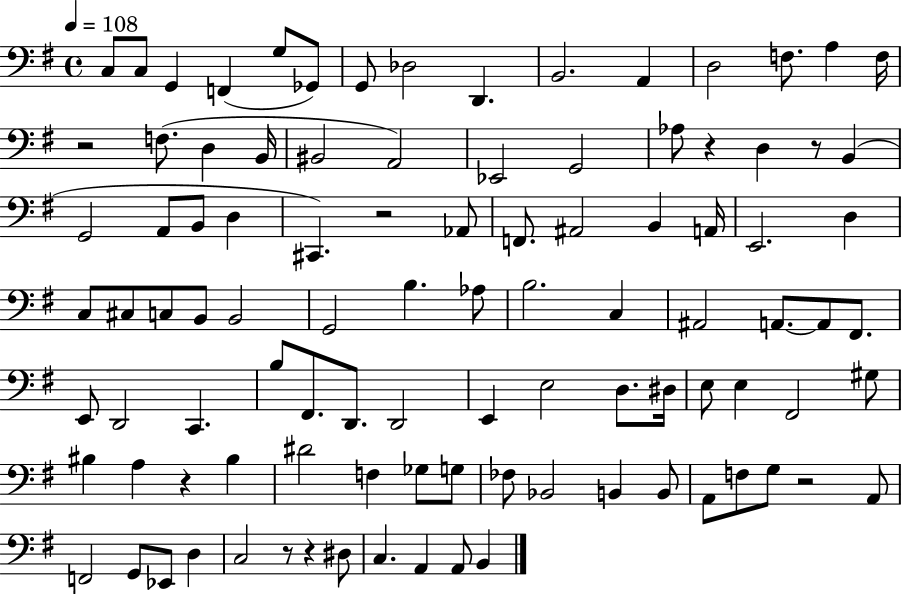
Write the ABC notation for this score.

X:1
T:
M:C
L:1/8
Q:1/4=108
K:G clef=bass
C, C, G,,2 (=F,,2 G, _G,,) | G,, _D,4 =D,,3 | B,,6 A,,2 | D,4 =F,3/2 A,2 =F,/2 |
z4 (=F,3/2 D,2 B,,/2 | ^B,,4 A,,4) | _E,,4 G,,4 | _A, z2 D,2 z (B,,2 |
G,,4 A,, B,, D,2 | ^C,,3) z4 _A,, | =F,,3/2 ^A,,4 B,,2 =A,,/2 | E,,6 D,2 |
C, ^C, =C, B,, B,,4 | G,,4 B,3 _A, | B,6 C,2 | ^A,,4 =A,,3/2- =A,, F,,3/2 |
E,, D,,4 C,,3 | B, F,,3/2 D,,3/2 D,,4 | E,,2 E,4 D,3/2 ^D,/2 | E, E,2 F,,4 ^G, |
^B,2 A,2 z2 ^B,2 | ^D4 =F,2 _G, =G, | _F, _B,,4 =B,,2 =B,, | A,, =F, G, z4 A,, |
=F,,4 G,, _E,, D,2 | C,4 z z2 ^D, | C,3 A,,2 A,, B,,2 |]